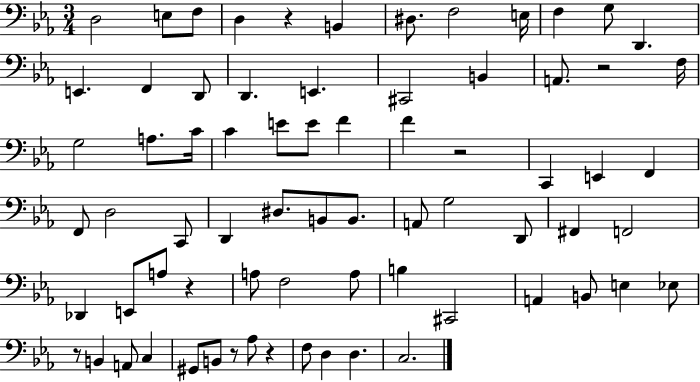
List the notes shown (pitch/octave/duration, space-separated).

D3/h E3/e F3/e D3/q R/q B2/q D#3/e. F3/h E3/s F3/q G3/e D2/q. E2/q. F2/q D2/e D2/q. E2/q. C#2/h B2/q A2/e. R/h F3/s G3/h A3/e. C4/s C4/q E4/e E4/e F4/q F4/q R/h C2/q E2/q F2/q F2/e D3/h C2/e D2/q D#3/e. B2/e B2/e. A2/e G3/h D2/e F#2/q F2/h Db2/q E2/e A3/e R/q A3/e F3/h A3/e B3/q C#2/h A2/q B2/e E3/q Eb3/e R/e B2/q A2/e C3/q G#2/e B2/e R/e Ab3/e R/q F3/e D3/q D3/q. C3/h.